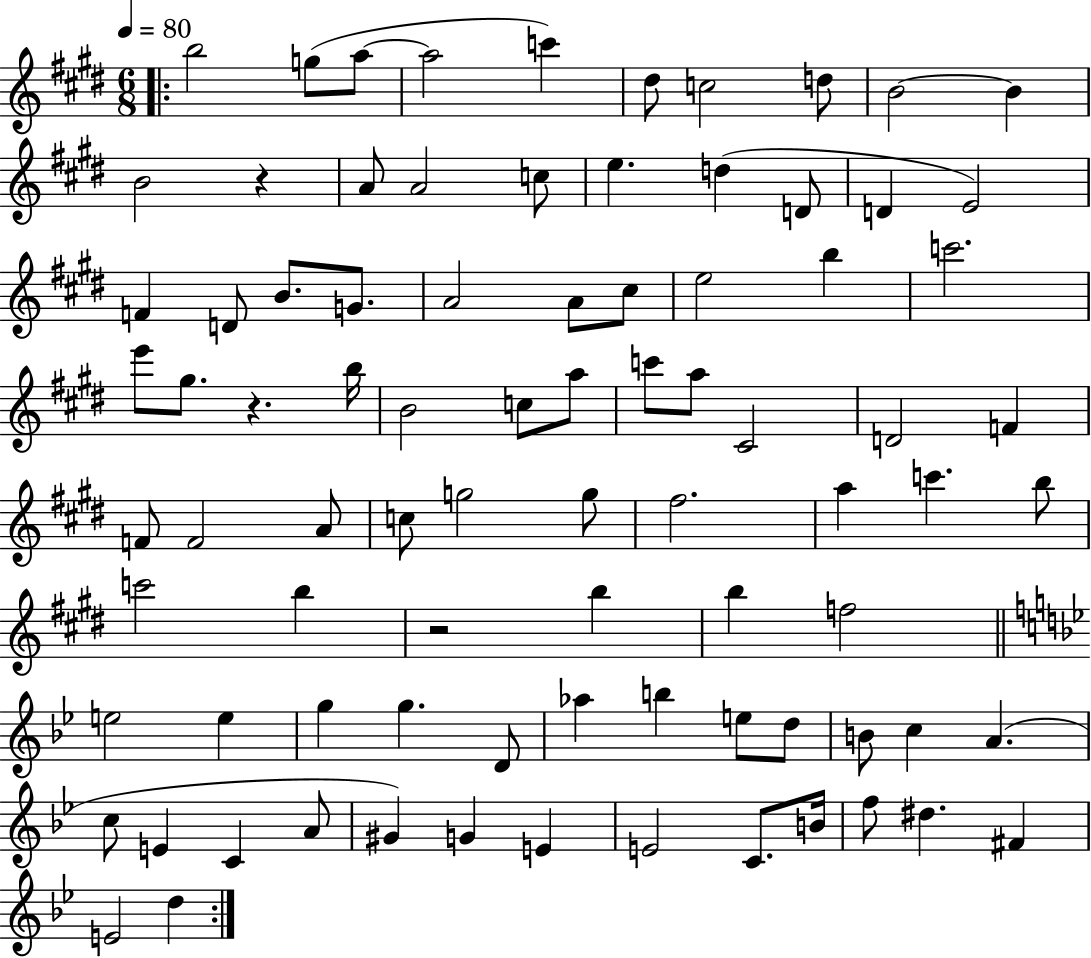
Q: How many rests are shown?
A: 3